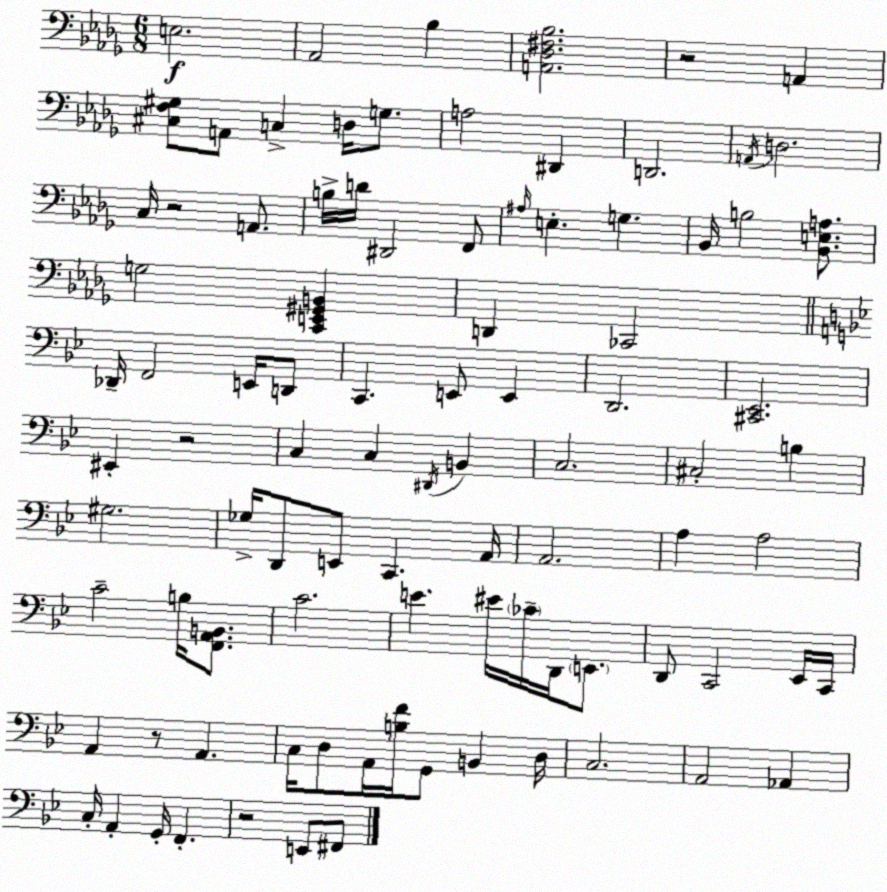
X:1
T:
M:6/8
L:1/8
K:Bbm clef=bass
!f!=E,6 | A,,4 B,2 | [=A,,D,^F,B,]6 | z4 =A,,2 |
[^C,F,^G,] =A,, !accent!=C,2 =D,/2 =G,3/2 | =A,4 ^D,,2 | =D,,6 | {/=A,,/2} =D,6 |
C,/2 z4 =A,,3/2 | !accent!=B,/2 =D/2 ^D,,4 F,, | {^A,/2} .=E,3 =G,3 | B,,/2 =B,4 [_B,,=E,=A,]3/2 |
=G,4 [C,,=E,,^G,,=B,,]2 | =D,,2 _C,,4 ||
K:Gm clef=bass
!tenuto!_D,,/2 F,,4 =E,,/2 =D,, | C,,3 =E,, =E,,2 | D,,6 | [^C,,E,,]6 |
.^E,,2 z4 | C,2 C,2 {/^D,,/2} =B,,2 | C,6 | .^C,4 =B,2 |
^G,6 | !accent!_G,/2 D,, =E,, C,,3 A,,/2 | A,,6 | A,2 A,4 |
!tenuto!C4 =B,/2 [F,,A,,=B,,]3/2 | C6 | =E3 ^E/2 !tenuto!_C/2 D,,/2 =E,,3/2 | D,, C,,4 E,,/2 C,,/2 |
A,,2 z A,,3 | C,/2 D, A,,/2 [=B,F]/2 G,, =B,,2 D,/2 | C,6 | A,,4 _A,,2 |
.C,/2 .A,,2 .G,,/2 .F,,3 | z4 =E,, ^F,, |]